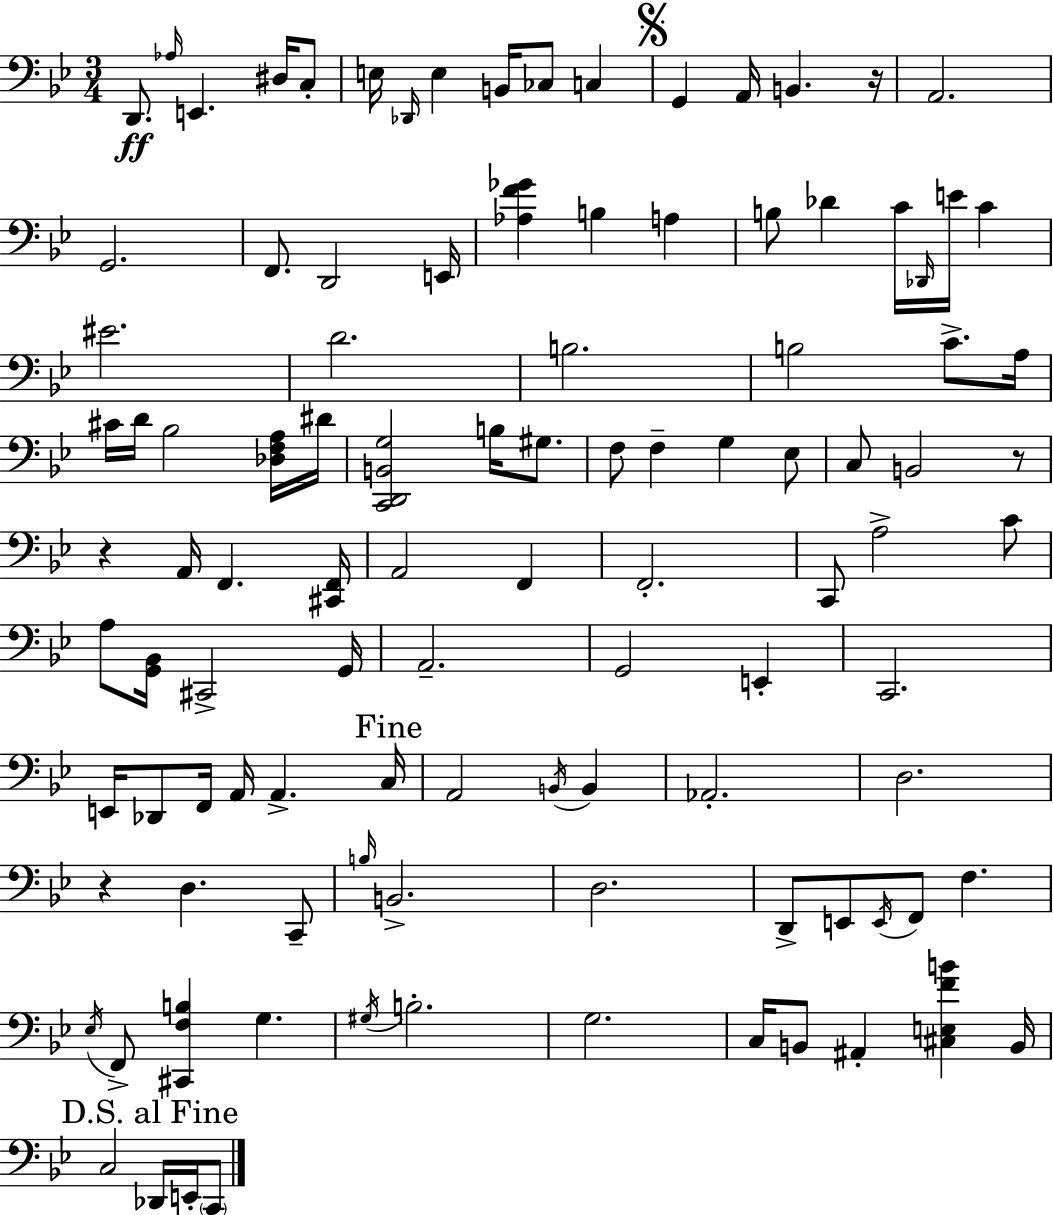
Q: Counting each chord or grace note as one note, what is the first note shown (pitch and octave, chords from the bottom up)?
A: D2